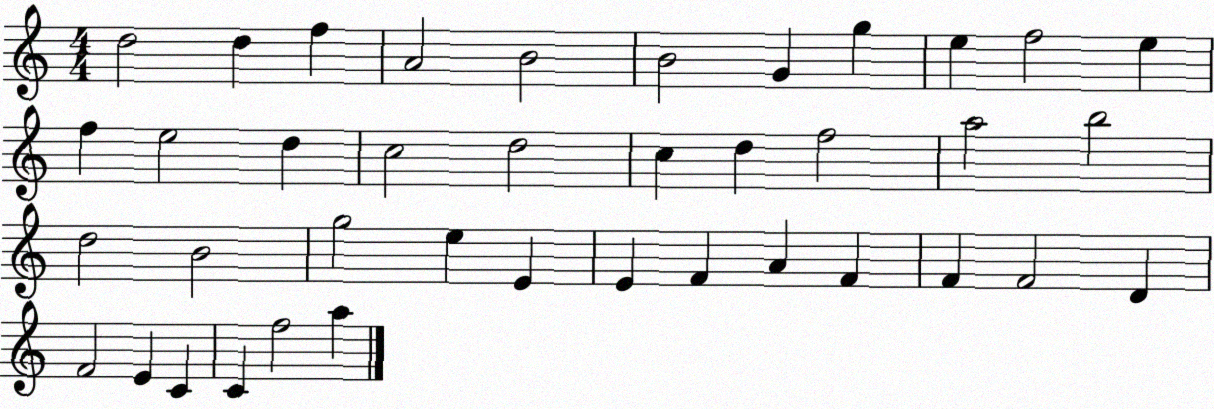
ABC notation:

X:1
T:
M:4/4
L:1/8
K:C
d4 d2 f2 | A4 B4 | B4 G2 g2 | e2 f4 e2 |
f2 e4 d2 | c4 d4 | c2 d2 f4 | a4 b4 |
d4 B4 | g4 e2 E2 | E2 F2 A2 F2 | F2 F4 D2 |
F4 E2 C2 | C2 f4 a2 |]